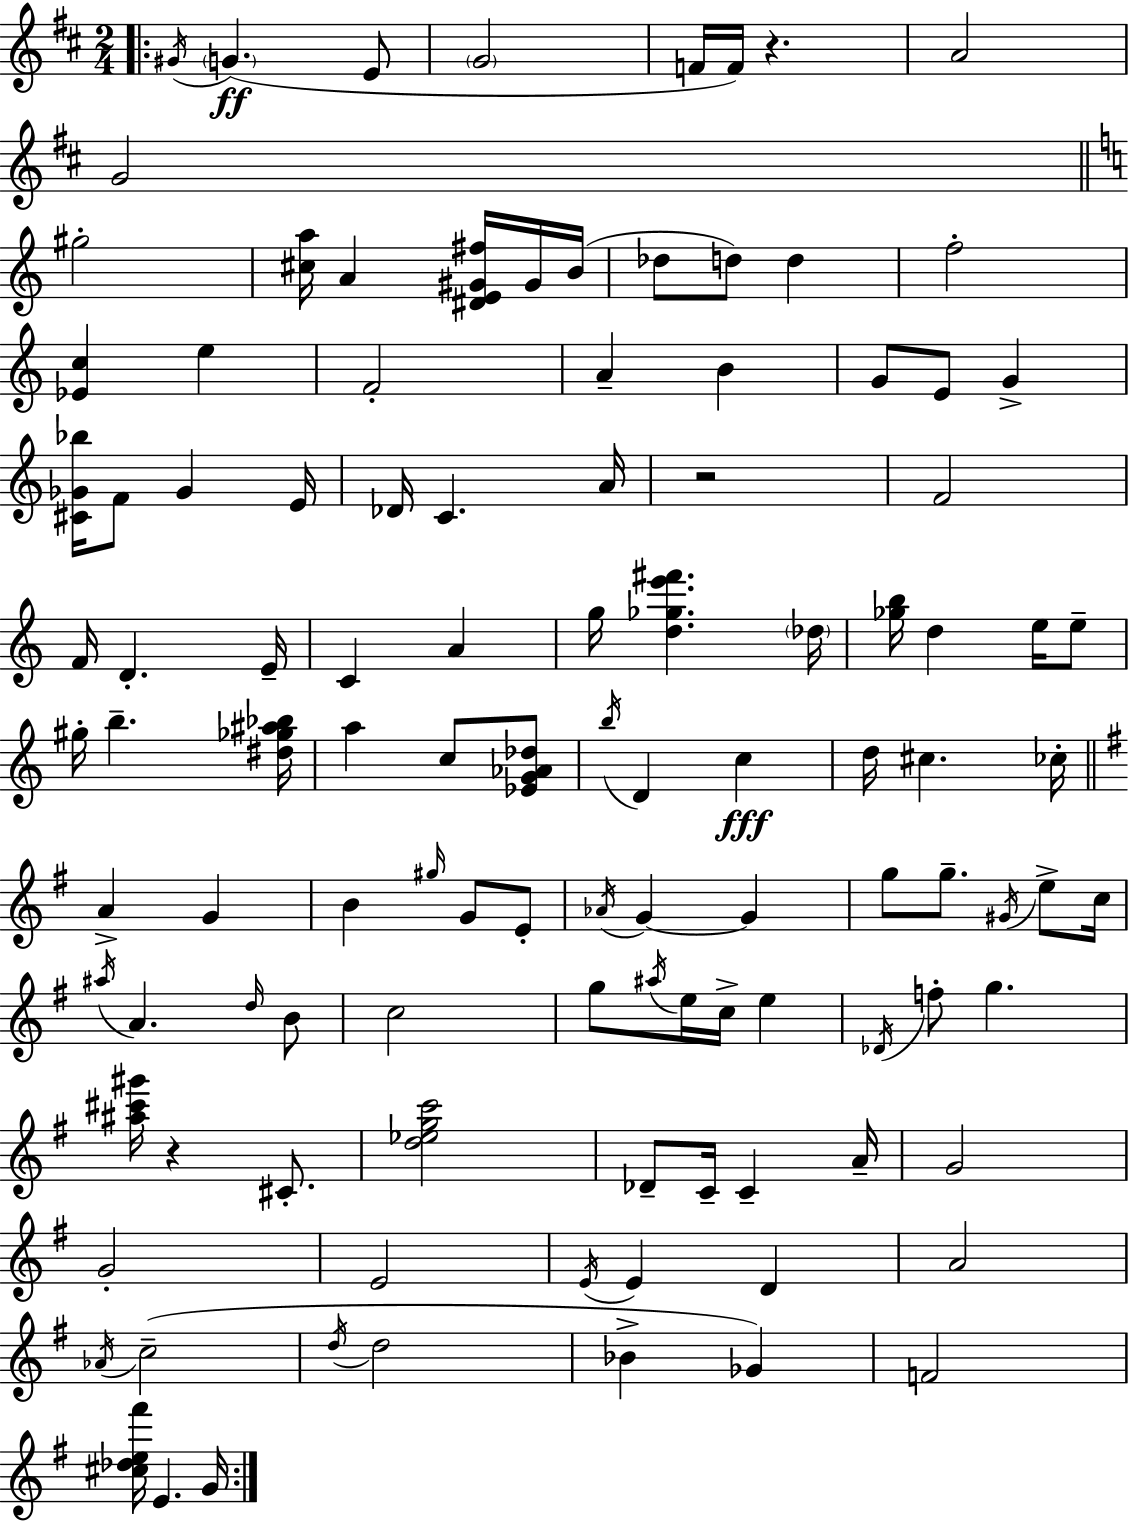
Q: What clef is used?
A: treble